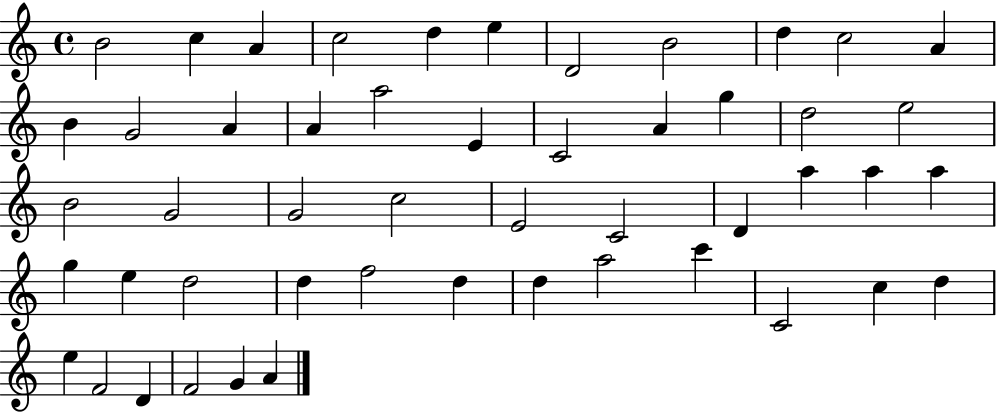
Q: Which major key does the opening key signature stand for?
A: C major